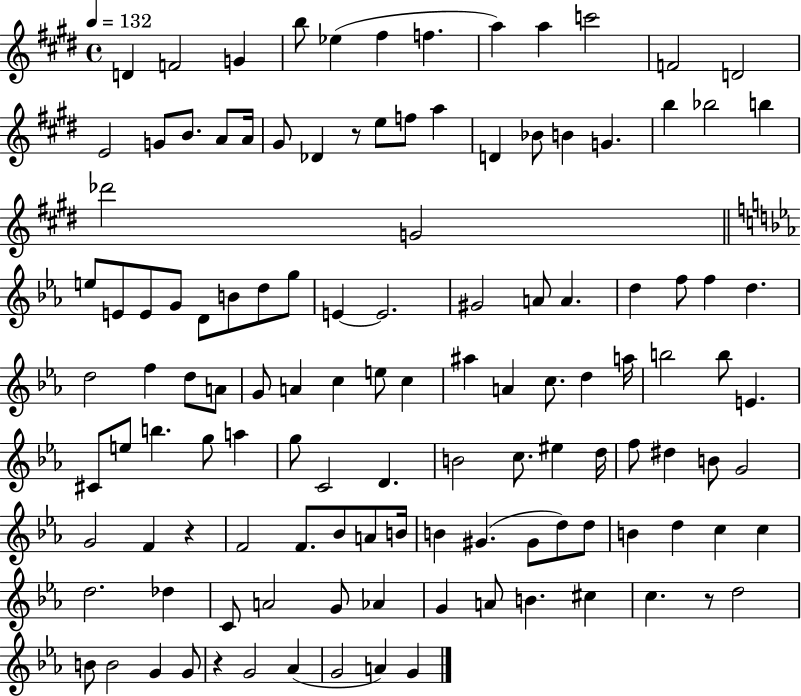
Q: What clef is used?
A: treble